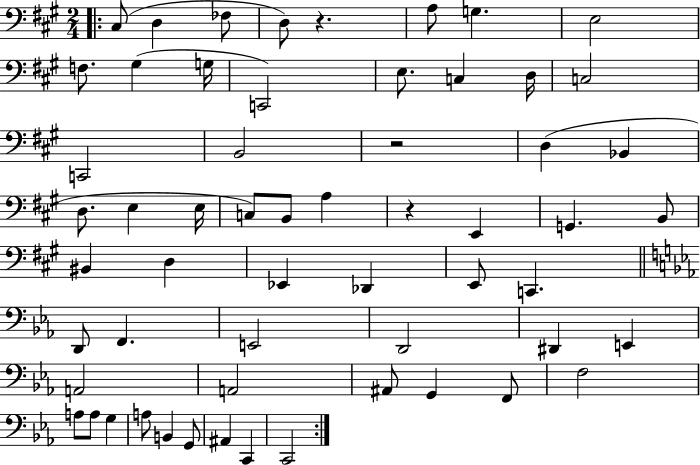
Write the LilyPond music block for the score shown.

{
  \clef bass
  \numericTimeSignature
  \time 2/4
  \key a \major
  \repeat volta 2 { \bar ".|:" cis8( d4 fes8 | d8) r4. | a8 g4. | e2 | \break f8. gis4( g16 | c,2) | e8. c4 d16 | c2 | \break c,2 | b,2 | r2 | d4( bes,4 | \break d8. e4 e16 | c8) b,8 a4 | r4 e,4 | g,4. b,8 | \break bis,4 d4 | ees,4 des,4 | e,8 c,4. | \bar "||" \break \key ees \major d,8 f,4. | e,2 | d,2 | dis,4 e,4 | \break a,2 | a,2 | ais,8 g,4 f,8 | f2 | \break a8 a8 g4 | a8 b,4 g,8 | ais,4 c,4 | c,2 | \break }
}